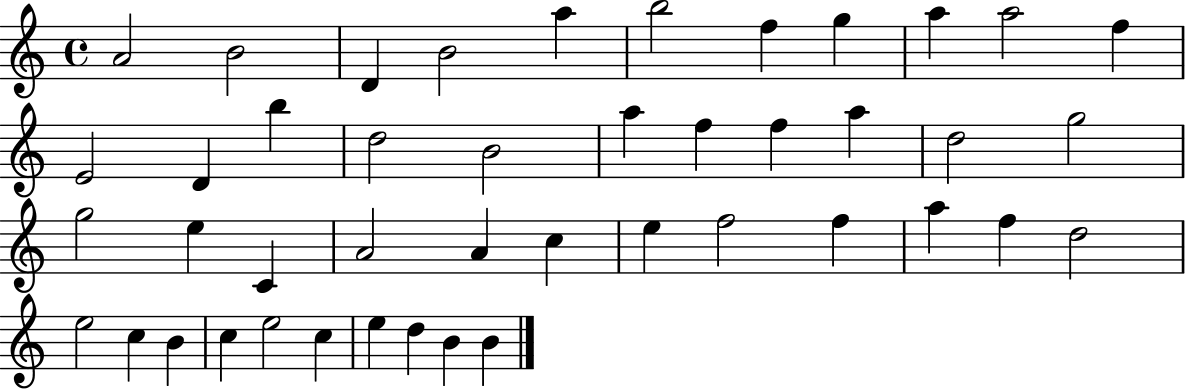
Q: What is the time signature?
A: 4/4